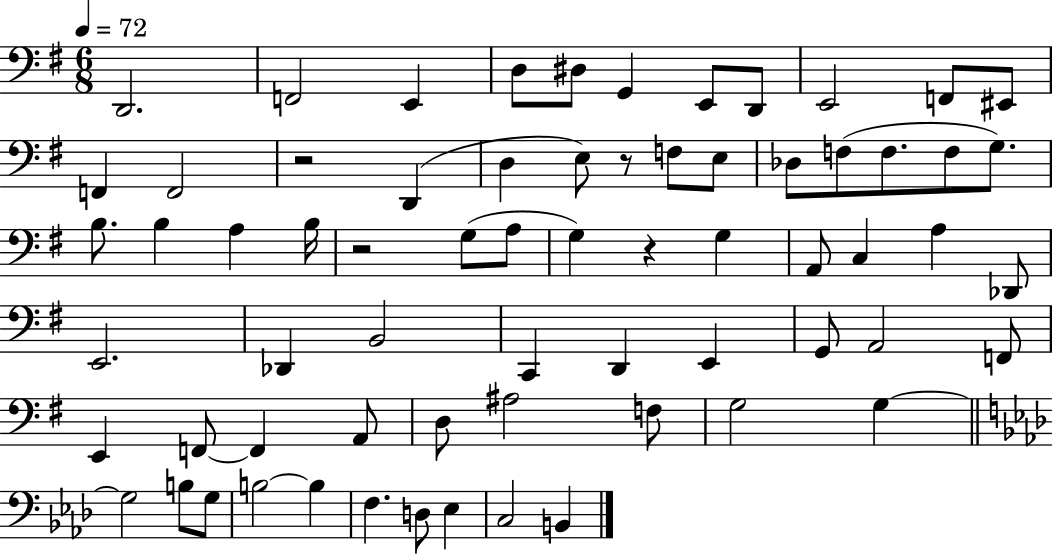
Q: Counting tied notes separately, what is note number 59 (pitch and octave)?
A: F3